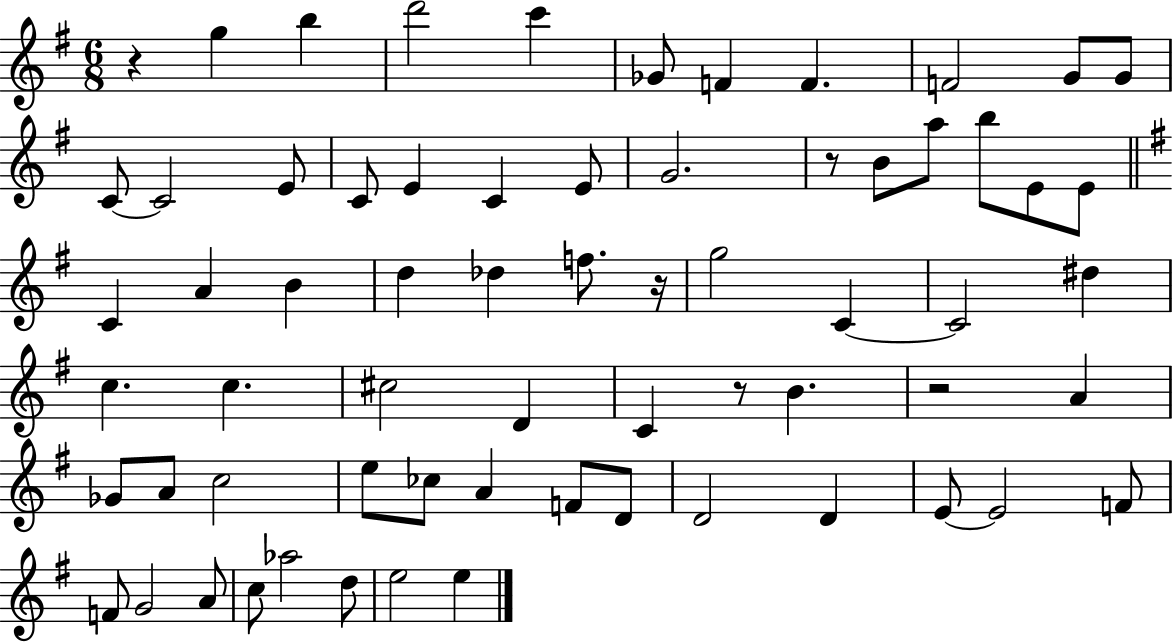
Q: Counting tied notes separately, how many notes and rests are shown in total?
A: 66